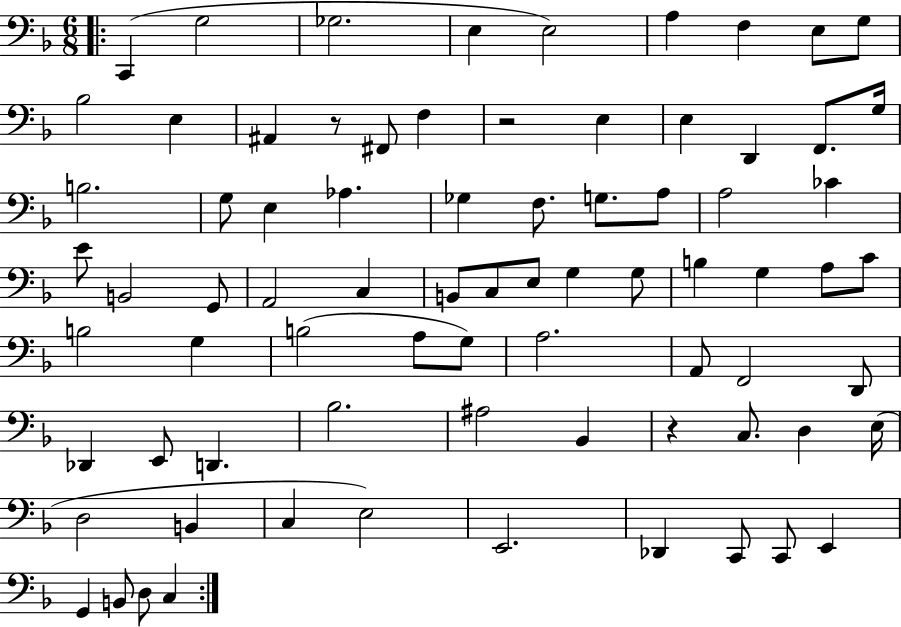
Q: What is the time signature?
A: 6/8